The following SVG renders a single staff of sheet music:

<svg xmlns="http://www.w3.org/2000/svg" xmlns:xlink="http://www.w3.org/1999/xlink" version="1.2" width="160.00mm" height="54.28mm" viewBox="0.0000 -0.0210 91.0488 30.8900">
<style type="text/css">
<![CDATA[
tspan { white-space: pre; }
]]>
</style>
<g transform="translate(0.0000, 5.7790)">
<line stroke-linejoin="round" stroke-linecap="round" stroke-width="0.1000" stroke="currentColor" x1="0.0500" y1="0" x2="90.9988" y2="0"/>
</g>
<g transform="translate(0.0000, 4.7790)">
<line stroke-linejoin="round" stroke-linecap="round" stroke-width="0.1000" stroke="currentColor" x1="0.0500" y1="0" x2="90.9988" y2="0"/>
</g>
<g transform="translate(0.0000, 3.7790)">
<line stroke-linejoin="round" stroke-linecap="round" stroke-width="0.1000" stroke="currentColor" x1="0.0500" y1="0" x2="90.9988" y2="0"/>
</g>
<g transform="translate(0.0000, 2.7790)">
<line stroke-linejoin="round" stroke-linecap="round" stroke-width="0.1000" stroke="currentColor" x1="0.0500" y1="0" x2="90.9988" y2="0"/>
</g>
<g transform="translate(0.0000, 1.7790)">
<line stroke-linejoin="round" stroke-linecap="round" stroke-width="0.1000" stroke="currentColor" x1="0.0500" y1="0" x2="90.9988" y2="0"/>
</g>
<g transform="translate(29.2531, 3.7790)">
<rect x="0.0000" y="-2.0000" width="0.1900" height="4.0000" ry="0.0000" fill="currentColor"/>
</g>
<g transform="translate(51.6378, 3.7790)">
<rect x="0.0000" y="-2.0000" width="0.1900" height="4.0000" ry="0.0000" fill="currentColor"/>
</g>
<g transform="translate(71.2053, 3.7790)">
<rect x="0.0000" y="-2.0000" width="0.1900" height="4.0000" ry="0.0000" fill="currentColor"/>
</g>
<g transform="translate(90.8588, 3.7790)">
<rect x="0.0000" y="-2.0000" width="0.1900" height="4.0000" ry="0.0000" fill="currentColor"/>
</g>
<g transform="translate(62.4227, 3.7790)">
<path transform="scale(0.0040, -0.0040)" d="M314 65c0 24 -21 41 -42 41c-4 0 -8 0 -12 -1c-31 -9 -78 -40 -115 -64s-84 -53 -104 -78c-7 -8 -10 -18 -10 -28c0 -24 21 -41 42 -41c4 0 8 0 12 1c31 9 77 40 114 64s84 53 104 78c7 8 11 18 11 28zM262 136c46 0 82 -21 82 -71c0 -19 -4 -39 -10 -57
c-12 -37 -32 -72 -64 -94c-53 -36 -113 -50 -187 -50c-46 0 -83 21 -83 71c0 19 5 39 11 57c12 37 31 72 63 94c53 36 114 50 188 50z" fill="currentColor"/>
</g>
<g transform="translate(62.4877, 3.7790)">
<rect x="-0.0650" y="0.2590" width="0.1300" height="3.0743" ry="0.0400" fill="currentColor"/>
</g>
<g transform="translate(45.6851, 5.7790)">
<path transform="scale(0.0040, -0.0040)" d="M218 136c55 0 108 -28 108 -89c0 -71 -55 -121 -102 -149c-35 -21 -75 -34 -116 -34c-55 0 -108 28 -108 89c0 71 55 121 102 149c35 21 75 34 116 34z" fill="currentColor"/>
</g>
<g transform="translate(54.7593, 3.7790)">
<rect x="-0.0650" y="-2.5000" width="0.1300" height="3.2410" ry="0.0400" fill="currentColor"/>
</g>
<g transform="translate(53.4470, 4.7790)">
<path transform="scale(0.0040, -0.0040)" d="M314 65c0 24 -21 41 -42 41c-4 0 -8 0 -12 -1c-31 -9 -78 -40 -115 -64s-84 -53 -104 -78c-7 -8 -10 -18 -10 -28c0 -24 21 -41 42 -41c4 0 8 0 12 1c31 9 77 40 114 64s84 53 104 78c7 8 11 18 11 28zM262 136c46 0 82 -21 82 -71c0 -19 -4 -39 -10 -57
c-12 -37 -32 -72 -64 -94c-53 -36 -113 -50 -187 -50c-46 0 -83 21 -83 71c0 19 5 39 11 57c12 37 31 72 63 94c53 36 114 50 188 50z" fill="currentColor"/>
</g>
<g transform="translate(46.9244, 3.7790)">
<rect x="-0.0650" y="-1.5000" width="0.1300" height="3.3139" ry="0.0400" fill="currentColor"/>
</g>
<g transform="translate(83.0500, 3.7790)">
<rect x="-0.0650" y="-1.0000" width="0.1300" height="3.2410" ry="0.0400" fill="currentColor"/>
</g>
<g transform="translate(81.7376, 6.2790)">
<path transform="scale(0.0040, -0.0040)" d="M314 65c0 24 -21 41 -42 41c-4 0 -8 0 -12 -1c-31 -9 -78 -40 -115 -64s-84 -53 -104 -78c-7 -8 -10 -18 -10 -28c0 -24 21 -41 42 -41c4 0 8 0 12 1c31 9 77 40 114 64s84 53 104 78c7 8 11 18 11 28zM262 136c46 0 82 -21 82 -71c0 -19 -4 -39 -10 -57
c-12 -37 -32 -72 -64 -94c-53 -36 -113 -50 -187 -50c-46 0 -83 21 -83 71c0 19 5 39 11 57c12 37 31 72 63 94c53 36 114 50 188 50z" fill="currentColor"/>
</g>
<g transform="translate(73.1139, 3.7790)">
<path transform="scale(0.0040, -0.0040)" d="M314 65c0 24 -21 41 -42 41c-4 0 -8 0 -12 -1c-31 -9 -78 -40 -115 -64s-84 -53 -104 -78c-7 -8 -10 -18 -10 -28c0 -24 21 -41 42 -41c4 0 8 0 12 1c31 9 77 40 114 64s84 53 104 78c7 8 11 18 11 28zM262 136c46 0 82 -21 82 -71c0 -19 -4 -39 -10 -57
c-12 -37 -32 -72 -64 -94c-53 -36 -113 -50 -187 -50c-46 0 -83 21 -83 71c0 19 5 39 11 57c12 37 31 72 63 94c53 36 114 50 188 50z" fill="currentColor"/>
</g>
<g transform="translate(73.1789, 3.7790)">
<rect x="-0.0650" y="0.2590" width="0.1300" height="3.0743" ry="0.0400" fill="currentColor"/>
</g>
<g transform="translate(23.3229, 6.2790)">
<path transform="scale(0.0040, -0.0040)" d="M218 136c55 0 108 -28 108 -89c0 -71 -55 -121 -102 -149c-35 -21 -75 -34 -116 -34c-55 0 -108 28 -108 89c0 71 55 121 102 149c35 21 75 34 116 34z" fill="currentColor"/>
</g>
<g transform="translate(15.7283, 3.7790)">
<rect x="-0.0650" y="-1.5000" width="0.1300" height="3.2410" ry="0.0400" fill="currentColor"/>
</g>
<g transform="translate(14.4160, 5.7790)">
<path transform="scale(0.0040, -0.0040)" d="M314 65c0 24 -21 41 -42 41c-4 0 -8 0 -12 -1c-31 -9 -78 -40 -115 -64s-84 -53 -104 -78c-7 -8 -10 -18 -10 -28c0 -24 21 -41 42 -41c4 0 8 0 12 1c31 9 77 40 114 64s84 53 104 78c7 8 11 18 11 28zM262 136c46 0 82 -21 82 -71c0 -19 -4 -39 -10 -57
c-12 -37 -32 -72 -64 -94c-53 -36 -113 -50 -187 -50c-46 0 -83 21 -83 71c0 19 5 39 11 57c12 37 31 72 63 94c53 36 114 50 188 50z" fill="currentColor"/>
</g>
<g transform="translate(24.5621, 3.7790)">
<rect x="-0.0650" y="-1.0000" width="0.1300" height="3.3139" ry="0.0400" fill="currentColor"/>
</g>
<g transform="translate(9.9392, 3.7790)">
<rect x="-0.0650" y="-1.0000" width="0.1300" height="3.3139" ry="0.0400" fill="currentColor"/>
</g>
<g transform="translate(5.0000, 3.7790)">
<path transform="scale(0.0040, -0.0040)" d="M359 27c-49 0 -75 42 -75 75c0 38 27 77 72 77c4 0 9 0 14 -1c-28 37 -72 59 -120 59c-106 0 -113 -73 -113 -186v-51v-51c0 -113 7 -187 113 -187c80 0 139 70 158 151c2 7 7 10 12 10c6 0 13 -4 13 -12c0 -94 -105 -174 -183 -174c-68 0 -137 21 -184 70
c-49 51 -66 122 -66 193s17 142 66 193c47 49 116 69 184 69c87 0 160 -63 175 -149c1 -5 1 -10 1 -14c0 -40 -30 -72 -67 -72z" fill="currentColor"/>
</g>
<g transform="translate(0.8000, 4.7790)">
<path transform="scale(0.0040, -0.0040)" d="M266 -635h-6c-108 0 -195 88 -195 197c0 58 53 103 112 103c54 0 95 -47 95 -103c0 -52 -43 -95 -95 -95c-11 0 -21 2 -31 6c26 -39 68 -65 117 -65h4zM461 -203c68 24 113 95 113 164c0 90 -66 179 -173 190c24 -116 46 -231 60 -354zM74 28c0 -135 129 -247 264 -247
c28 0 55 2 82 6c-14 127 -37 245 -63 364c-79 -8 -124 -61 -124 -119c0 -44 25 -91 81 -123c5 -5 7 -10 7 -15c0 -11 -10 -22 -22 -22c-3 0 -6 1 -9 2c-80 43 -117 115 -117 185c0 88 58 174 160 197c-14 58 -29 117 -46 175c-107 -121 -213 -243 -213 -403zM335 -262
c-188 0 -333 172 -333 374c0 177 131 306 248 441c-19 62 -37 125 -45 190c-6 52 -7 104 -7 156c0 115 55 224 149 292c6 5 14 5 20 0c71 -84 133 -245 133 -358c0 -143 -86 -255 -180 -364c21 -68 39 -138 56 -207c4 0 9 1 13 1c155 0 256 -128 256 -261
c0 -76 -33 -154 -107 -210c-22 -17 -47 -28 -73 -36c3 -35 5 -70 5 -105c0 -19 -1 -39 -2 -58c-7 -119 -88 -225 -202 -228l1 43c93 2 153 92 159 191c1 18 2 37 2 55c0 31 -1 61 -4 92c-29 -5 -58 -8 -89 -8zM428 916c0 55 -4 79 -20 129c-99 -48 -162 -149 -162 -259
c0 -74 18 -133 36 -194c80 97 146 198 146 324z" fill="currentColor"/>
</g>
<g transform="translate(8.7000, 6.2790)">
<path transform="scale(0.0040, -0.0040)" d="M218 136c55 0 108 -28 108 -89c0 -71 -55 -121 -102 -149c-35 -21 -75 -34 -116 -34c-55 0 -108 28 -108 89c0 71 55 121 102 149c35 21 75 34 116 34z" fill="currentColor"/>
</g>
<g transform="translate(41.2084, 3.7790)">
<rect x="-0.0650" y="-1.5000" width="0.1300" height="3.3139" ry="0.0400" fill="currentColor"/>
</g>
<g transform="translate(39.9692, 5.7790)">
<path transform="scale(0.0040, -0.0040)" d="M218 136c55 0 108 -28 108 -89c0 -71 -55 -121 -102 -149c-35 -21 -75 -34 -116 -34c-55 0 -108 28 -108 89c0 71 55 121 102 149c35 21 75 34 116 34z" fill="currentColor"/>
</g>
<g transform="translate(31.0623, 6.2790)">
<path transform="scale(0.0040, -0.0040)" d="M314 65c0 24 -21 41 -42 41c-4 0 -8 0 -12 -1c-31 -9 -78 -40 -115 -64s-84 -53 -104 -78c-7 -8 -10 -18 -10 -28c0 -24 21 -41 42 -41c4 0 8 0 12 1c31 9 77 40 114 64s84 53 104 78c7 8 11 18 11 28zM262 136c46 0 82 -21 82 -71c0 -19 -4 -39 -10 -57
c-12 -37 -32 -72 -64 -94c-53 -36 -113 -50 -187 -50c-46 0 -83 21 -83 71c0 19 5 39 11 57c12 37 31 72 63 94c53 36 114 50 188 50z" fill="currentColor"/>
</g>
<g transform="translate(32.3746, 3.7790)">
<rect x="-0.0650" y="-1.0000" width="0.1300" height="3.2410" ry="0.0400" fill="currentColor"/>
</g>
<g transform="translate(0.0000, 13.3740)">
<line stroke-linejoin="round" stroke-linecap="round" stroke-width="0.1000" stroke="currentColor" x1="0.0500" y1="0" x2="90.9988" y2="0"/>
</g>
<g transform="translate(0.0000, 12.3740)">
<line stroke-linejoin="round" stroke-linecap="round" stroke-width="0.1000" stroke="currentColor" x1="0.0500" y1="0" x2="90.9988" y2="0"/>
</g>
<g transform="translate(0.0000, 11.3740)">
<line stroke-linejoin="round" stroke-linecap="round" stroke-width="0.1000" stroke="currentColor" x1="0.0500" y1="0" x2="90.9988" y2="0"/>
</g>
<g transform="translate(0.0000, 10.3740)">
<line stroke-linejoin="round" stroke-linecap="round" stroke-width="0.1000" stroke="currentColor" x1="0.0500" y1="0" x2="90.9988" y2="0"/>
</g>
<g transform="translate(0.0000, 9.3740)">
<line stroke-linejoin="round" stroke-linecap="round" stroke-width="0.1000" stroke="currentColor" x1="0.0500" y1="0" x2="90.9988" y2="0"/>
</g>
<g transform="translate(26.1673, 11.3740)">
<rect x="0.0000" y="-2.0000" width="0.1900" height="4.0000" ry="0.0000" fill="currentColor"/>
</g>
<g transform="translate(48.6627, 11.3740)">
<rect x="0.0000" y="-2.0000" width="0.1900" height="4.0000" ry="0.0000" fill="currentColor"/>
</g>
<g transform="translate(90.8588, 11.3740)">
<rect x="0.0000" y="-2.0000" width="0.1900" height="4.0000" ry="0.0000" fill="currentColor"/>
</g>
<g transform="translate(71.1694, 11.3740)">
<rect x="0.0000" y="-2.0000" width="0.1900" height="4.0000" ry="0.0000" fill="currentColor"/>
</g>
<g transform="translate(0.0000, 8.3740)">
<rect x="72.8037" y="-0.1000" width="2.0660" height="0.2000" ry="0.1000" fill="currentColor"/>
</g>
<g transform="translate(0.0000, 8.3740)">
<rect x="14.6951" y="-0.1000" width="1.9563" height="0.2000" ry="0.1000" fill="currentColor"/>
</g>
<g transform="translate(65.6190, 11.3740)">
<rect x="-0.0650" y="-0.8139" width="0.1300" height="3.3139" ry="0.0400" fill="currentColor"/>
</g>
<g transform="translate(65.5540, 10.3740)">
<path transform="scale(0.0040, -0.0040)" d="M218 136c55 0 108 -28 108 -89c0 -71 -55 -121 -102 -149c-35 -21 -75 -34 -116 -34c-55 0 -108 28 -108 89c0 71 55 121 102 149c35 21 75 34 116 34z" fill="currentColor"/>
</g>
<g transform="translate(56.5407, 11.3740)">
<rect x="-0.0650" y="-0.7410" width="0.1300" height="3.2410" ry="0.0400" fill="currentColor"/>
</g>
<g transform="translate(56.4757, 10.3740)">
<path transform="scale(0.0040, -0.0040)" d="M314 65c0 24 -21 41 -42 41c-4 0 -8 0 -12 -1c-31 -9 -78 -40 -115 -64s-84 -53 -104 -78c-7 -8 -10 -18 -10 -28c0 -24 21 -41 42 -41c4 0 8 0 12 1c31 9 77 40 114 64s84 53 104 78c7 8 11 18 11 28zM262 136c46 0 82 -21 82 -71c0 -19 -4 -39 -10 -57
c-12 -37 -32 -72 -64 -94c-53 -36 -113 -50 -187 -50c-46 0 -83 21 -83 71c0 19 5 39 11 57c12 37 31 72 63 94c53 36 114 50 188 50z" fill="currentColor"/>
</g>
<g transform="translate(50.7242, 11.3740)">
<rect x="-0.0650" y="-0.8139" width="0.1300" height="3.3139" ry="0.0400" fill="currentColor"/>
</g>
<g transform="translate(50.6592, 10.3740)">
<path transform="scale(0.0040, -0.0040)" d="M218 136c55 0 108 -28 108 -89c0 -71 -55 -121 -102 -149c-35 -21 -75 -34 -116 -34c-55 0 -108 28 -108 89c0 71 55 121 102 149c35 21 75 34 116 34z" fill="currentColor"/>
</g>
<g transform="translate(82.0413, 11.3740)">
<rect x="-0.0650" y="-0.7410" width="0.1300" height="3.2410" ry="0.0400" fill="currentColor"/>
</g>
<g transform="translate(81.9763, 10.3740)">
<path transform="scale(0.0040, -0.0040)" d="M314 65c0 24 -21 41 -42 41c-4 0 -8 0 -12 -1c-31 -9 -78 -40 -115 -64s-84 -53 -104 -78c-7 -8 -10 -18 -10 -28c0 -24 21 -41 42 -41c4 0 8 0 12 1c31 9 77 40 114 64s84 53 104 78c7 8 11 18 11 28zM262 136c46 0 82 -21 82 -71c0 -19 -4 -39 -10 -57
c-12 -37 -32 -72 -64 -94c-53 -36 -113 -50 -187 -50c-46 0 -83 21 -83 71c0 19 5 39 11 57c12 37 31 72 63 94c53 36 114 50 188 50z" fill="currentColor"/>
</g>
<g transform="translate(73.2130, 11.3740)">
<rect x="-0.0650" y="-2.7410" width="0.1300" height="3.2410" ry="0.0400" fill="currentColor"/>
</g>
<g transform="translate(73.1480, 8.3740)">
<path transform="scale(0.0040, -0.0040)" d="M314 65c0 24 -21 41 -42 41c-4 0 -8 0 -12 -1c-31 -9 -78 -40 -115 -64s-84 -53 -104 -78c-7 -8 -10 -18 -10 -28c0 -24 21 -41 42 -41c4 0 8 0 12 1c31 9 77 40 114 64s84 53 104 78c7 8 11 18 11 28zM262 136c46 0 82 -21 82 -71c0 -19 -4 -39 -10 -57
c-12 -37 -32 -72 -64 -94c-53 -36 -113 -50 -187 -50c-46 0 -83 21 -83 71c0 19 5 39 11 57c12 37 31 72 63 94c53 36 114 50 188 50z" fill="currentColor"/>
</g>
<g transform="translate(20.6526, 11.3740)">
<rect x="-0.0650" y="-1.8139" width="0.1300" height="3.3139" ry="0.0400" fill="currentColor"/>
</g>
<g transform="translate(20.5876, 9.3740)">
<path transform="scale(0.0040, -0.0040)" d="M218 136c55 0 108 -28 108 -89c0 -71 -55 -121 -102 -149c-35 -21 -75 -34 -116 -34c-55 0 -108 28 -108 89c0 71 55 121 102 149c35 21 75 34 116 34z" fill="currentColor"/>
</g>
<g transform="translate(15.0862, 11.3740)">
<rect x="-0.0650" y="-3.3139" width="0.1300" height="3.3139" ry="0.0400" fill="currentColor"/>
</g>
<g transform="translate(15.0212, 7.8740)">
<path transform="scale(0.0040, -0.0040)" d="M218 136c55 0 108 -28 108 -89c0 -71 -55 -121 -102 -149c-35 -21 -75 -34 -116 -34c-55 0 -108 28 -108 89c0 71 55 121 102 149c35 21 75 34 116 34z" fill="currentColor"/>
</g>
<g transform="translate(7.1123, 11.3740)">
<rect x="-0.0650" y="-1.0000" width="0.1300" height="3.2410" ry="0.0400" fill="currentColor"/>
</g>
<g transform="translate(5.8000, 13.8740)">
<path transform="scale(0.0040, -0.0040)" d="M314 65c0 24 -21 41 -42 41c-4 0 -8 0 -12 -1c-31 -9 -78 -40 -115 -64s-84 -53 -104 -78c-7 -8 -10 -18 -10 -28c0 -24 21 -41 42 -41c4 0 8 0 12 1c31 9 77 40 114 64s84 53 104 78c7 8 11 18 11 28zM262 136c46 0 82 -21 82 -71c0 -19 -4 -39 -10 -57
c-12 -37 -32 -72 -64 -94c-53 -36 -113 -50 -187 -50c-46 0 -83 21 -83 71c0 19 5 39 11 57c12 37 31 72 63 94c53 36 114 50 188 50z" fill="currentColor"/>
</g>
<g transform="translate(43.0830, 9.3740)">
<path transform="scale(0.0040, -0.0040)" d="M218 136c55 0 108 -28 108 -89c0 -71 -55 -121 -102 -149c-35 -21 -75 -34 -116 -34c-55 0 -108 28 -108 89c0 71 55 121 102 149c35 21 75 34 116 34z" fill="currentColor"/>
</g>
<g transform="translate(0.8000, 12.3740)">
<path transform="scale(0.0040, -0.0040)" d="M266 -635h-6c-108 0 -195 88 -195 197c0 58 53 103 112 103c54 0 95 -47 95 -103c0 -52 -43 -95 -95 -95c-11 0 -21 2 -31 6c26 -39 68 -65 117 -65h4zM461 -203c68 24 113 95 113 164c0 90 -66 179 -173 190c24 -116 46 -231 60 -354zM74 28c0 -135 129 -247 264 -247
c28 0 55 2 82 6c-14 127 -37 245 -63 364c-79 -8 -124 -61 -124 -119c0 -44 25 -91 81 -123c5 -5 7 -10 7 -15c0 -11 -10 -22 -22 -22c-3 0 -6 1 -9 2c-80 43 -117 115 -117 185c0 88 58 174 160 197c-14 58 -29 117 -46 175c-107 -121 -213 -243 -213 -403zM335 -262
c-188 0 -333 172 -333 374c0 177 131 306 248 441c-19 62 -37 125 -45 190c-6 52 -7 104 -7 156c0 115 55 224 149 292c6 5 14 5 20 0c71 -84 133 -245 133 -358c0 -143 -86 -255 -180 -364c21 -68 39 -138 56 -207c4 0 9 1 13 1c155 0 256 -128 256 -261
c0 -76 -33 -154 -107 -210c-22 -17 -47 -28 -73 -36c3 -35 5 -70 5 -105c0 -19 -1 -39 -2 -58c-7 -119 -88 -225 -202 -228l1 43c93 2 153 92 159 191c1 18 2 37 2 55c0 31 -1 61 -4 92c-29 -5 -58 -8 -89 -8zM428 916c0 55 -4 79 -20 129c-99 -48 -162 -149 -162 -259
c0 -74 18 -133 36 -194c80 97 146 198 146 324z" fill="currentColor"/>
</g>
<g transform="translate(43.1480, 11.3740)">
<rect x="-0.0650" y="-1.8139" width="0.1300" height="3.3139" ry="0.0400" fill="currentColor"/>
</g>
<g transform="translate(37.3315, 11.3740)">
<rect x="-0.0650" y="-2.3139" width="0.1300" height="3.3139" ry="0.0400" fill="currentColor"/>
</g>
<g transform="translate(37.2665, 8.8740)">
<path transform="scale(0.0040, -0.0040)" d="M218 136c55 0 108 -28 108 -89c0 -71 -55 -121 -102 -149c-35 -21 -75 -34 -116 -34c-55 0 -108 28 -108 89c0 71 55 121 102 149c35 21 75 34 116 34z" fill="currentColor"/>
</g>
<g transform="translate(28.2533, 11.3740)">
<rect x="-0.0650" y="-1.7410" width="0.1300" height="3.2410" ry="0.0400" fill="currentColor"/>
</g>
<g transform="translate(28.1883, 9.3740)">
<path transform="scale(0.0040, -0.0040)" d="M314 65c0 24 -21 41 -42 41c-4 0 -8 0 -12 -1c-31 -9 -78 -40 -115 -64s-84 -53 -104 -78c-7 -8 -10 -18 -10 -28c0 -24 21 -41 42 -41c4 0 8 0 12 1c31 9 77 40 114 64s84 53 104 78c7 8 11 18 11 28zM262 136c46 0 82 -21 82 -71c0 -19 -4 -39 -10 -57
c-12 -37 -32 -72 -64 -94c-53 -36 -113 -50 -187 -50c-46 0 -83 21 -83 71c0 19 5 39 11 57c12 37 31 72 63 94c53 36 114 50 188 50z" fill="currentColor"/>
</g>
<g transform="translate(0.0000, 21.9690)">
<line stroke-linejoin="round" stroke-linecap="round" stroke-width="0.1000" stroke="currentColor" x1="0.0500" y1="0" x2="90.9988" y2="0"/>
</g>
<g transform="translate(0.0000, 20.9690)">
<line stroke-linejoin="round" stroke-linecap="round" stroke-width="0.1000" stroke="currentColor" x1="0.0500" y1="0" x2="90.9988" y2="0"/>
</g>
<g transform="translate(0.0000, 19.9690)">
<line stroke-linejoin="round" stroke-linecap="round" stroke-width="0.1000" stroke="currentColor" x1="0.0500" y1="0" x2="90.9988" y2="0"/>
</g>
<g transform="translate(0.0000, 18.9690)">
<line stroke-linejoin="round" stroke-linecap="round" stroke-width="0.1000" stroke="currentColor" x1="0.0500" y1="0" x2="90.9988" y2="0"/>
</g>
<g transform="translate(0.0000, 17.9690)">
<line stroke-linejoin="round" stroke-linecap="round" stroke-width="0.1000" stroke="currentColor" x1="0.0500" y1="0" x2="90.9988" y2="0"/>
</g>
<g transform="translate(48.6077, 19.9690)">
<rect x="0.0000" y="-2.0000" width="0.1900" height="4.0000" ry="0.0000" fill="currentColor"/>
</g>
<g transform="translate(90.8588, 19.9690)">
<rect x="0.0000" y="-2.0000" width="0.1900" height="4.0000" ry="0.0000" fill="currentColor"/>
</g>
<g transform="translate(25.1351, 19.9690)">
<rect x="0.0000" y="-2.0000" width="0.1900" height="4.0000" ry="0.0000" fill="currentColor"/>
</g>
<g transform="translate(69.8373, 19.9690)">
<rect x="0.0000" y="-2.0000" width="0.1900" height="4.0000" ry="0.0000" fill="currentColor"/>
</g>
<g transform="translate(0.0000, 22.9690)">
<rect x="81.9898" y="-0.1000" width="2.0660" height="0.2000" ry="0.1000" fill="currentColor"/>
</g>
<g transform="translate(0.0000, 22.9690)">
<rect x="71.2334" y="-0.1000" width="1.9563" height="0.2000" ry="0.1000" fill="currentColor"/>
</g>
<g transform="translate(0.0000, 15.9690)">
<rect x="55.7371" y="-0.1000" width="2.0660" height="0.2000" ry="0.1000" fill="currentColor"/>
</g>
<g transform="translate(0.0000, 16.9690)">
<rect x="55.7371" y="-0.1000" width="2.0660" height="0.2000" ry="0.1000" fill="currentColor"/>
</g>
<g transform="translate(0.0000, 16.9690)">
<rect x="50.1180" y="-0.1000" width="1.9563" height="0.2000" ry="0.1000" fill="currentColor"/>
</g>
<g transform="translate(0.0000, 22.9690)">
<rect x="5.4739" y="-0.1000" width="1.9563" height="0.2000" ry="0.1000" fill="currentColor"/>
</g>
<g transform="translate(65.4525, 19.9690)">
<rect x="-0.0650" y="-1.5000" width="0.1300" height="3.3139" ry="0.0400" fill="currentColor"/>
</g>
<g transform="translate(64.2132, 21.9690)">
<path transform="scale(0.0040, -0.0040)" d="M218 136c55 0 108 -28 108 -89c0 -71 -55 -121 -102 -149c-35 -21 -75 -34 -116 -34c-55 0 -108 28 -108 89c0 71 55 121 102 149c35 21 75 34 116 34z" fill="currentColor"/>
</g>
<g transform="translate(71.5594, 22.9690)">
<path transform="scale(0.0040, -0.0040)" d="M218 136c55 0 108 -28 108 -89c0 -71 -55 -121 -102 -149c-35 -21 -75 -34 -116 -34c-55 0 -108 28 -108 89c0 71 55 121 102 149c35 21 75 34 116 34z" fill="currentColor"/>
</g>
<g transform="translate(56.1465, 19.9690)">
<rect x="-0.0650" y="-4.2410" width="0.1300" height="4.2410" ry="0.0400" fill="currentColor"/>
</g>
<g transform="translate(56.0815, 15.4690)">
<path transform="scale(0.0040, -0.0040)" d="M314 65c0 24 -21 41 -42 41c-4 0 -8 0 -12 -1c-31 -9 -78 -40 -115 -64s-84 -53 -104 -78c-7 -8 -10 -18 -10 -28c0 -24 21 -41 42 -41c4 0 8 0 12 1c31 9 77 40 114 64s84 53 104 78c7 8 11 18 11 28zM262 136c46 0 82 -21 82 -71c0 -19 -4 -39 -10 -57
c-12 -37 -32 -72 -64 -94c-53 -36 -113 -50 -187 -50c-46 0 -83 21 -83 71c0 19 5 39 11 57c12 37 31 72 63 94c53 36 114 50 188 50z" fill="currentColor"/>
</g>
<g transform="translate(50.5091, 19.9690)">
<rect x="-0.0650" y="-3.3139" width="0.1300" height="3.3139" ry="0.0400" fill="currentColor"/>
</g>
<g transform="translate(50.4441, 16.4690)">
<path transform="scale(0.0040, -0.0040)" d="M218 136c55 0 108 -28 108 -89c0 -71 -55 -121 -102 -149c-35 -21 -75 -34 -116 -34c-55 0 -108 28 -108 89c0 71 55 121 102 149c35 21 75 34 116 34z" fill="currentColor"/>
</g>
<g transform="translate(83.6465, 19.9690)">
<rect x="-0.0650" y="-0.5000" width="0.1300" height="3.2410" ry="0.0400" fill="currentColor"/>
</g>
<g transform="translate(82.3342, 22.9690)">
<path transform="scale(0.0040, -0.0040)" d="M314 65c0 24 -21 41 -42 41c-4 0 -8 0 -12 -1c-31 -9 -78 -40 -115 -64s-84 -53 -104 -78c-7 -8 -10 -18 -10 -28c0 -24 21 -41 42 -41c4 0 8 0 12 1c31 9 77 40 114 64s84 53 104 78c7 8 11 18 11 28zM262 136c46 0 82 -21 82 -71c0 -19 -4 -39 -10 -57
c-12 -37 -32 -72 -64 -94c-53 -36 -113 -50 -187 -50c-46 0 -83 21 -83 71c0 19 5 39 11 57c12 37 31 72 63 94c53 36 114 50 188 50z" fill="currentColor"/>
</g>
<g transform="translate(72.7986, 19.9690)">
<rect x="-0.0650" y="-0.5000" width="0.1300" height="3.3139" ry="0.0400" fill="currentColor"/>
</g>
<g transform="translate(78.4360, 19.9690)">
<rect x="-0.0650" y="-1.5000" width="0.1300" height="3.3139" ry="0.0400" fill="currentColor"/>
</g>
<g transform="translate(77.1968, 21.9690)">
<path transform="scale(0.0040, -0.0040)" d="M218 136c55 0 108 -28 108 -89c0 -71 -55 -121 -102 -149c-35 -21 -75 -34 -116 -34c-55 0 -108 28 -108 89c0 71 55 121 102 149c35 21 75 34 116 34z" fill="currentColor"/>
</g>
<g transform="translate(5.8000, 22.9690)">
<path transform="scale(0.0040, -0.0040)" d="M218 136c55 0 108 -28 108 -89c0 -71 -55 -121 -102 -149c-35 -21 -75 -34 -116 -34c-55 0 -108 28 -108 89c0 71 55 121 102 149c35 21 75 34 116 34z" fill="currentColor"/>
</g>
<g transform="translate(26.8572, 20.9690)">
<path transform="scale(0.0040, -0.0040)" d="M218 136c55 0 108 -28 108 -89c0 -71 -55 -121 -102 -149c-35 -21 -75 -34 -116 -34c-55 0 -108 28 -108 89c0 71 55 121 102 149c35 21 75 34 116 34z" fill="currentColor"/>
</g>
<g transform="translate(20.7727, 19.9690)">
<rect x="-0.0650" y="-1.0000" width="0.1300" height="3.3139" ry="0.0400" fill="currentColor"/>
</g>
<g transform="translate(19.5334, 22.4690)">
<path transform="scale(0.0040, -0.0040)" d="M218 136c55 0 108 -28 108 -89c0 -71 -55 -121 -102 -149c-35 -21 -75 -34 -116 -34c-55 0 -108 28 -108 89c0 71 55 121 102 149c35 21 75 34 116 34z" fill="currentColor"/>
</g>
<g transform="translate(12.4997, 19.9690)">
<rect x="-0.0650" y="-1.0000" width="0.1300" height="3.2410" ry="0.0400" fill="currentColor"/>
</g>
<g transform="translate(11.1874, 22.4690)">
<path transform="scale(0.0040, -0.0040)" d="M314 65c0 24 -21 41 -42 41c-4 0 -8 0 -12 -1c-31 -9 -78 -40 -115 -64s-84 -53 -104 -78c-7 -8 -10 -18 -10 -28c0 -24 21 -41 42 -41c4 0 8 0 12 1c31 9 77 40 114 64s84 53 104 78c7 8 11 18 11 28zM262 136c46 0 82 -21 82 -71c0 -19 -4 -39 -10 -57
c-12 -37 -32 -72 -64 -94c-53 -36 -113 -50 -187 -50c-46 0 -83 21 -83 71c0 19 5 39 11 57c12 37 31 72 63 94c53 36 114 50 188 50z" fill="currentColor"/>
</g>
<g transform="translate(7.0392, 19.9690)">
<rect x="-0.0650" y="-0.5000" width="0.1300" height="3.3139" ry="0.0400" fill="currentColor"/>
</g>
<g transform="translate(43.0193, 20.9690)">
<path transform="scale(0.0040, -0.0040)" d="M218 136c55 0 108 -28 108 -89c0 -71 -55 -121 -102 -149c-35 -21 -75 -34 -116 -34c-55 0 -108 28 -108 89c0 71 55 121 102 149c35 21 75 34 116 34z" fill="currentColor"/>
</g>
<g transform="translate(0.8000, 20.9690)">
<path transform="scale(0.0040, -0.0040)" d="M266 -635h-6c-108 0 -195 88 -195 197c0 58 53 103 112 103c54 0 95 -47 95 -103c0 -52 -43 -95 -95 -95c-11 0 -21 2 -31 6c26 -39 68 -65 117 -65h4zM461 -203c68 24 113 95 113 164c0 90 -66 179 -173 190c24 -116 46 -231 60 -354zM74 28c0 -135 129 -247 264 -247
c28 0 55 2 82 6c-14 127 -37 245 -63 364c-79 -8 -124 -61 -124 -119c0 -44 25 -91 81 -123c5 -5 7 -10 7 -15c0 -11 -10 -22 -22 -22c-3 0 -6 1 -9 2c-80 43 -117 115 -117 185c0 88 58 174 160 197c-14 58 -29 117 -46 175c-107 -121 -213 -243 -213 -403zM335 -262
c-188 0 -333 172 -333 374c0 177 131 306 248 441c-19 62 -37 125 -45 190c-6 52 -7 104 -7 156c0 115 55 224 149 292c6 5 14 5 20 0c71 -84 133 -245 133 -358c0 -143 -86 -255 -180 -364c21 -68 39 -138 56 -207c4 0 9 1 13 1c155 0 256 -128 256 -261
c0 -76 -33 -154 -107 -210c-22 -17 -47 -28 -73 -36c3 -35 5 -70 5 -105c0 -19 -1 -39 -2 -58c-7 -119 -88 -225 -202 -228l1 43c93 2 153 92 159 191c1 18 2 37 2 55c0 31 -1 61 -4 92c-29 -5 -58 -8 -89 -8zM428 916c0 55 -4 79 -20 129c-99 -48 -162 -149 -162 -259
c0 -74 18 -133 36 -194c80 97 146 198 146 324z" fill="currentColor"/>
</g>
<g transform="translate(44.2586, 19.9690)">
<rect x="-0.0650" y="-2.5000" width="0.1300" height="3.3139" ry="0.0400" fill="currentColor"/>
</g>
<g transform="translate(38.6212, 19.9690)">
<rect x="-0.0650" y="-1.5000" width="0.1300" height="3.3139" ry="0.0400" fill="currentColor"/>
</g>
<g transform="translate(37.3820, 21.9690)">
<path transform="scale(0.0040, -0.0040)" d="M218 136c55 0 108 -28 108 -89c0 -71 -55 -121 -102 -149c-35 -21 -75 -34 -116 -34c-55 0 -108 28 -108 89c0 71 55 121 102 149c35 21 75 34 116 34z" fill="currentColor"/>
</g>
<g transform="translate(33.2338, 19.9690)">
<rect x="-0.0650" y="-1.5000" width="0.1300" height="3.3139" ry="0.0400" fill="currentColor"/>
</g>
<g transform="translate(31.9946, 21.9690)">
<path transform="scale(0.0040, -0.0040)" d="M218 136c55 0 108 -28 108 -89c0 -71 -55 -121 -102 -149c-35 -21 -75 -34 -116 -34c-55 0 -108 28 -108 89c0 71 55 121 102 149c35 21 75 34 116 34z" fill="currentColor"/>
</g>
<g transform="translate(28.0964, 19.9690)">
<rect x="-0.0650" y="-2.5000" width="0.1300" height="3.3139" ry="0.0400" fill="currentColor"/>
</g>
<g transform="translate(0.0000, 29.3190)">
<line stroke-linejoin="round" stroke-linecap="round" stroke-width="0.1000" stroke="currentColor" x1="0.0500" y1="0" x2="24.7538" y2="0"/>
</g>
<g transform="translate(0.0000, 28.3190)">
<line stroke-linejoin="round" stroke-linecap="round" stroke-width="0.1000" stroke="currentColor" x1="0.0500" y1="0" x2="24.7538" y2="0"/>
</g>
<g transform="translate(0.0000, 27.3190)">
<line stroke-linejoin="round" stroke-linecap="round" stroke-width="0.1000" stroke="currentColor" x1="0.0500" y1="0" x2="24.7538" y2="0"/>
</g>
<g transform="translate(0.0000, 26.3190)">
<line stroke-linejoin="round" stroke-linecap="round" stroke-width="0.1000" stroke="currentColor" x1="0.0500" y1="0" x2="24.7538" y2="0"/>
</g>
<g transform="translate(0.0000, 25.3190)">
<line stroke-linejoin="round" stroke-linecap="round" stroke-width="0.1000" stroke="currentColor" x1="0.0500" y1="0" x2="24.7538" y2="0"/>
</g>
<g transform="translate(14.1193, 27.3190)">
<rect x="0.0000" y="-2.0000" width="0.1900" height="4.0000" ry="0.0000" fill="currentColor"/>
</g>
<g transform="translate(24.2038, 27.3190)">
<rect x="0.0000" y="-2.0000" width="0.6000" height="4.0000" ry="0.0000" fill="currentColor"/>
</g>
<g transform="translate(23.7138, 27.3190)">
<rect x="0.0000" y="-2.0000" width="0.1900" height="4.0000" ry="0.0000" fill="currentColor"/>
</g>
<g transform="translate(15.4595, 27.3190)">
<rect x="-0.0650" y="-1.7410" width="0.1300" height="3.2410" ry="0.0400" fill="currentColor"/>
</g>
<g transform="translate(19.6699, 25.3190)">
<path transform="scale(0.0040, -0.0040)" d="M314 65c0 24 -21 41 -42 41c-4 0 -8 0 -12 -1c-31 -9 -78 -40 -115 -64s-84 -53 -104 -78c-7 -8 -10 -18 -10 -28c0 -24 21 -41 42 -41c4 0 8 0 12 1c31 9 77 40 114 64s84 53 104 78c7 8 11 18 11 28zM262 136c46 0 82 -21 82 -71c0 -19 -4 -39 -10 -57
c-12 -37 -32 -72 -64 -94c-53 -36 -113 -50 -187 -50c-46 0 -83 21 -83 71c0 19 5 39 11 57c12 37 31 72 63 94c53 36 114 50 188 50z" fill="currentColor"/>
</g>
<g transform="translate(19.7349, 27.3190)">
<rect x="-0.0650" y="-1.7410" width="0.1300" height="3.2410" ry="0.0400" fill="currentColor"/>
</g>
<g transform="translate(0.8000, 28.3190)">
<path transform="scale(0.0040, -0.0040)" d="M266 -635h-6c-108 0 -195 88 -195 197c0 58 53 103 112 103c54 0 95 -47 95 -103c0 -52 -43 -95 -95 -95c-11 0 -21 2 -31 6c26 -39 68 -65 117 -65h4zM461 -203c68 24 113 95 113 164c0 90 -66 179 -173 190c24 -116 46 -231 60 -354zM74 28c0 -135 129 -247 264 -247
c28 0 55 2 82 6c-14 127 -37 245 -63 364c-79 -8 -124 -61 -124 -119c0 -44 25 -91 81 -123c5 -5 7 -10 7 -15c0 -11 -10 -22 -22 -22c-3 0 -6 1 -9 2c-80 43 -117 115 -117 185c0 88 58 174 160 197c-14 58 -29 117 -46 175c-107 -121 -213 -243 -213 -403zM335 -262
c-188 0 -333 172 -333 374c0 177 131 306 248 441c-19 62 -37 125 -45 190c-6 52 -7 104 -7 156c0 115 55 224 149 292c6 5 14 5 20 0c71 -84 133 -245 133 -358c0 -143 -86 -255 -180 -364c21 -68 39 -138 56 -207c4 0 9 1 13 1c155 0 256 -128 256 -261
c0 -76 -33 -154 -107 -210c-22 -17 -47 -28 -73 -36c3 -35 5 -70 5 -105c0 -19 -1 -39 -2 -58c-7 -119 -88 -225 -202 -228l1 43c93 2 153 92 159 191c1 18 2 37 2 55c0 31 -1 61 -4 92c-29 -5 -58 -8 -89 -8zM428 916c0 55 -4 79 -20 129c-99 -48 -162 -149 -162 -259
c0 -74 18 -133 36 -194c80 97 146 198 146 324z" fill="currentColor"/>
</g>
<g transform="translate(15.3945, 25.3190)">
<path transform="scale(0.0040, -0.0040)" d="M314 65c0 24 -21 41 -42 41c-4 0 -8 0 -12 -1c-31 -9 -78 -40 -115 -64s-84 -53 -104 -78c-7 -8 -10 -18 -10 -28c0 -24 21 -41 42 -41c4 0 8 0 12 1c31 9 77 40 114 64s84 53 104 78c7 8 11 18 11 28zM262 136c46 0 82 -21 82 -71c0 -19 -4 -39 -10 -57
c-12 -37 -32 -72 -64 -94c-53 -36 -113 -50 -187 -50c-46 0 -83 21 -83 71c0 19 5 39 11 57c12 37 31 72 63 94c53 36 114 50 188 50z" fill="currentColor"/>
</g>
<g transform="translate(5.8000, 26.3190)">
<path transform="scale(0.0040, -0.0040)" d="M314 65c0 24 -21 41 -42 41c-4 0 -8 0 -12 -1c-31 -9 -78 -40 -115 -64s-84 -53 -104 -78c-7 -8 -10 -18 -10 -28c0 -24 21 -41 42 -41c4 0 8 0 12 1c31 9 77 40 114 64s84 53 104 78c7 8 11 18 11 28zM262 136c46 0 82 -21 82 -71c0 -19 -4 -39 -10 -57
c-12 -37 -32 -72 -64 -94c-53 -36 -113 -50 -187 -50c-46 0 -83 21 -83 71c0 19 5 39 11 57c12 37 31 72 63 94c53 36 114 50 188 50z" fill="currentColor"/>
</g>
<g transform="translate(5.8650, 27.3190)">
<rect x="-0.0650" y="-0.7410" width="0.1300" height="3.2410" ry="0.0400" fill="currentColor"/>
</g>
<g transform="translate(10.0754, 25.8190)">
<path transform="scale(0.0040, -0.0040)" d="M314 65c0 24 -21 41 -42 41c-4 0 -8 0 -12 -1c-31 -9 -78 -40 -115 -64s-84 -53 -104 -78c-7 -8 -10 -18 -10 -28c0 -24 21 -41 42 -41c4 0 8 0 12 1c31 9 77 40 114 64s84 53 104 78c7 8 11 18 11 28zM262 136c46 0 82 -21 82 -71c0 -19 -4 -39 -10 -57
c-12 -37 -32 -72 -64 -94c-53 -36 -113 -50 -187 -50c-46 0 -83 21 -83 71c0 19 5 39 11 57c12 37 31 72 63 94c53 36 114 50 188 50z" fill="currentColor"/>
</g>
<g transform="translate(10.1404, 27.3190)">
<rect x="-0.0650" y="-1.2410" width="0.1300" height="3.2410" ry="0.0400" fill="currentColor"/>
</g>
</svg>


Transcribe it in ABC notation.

X:1
T:
M:C
L:1/8
K:C
D2 E4 D2 | D4 E2 E2 | G4 B4 | B4 D4 |
D4 b2 f2 | f4 g2 f2 | d2 d4 d2 | a4 d4 |
C2 D4 D2 | G2 E2 E2 G2 | b2 d'4 E2 | C2 E2 C4 |
d4 e4 | f4 f4 |]